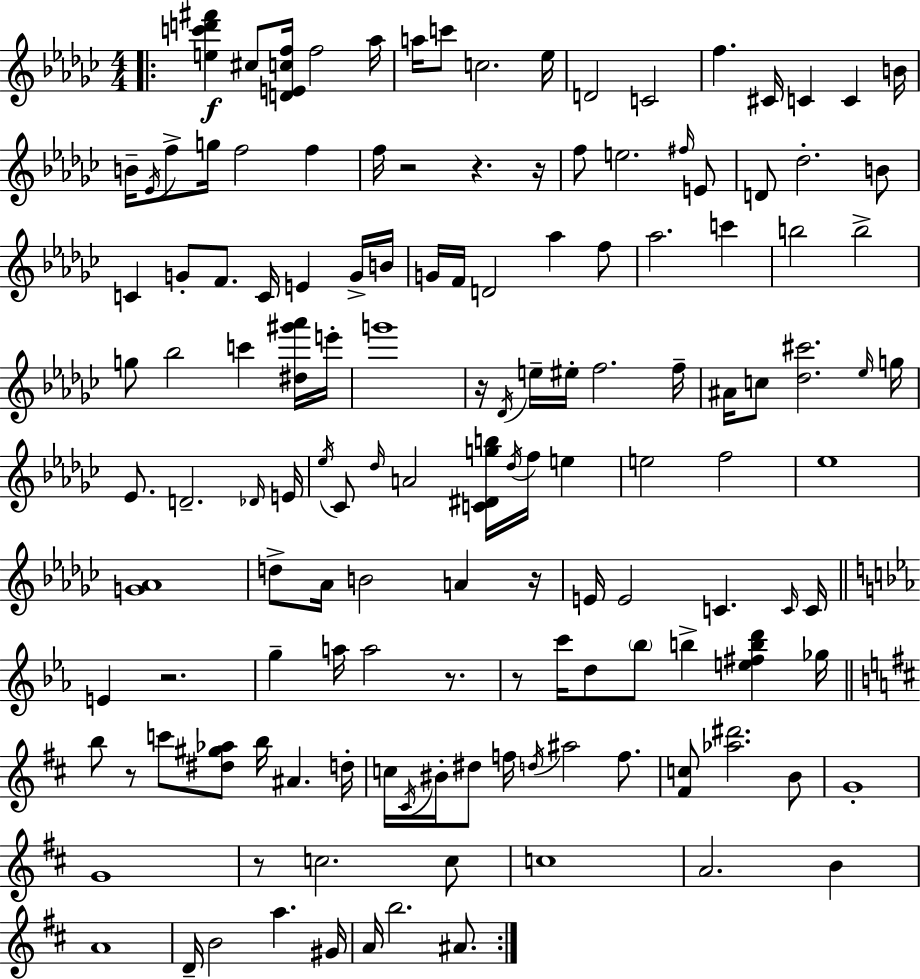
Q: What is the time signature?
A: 4/4